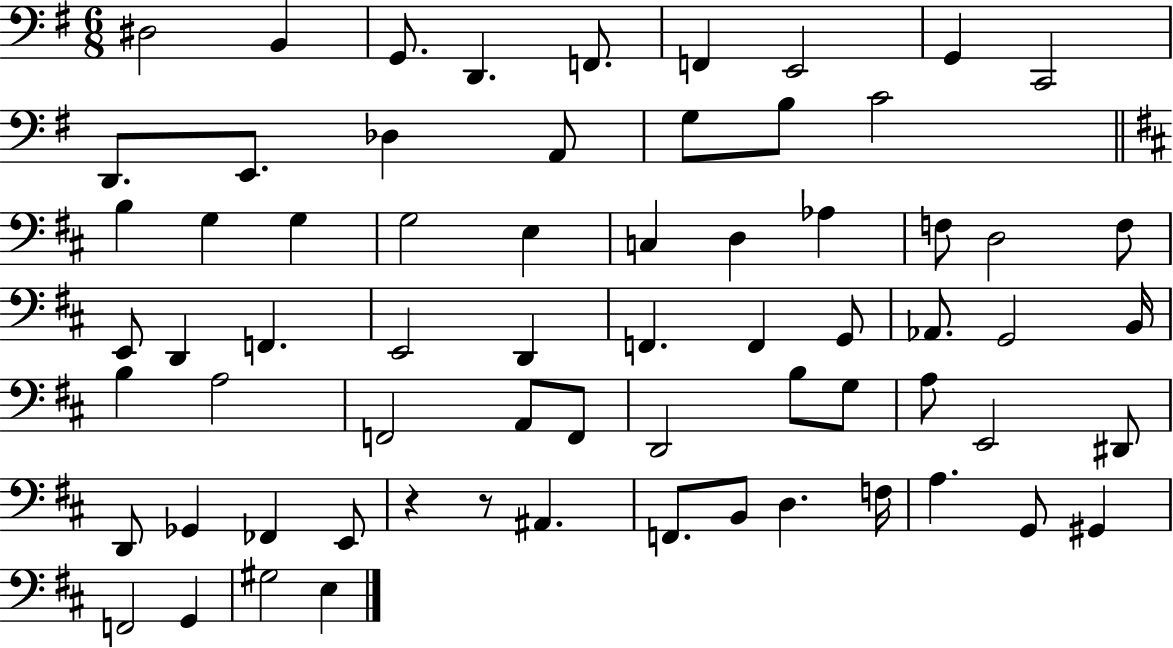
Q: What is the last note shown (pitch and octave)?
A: E3